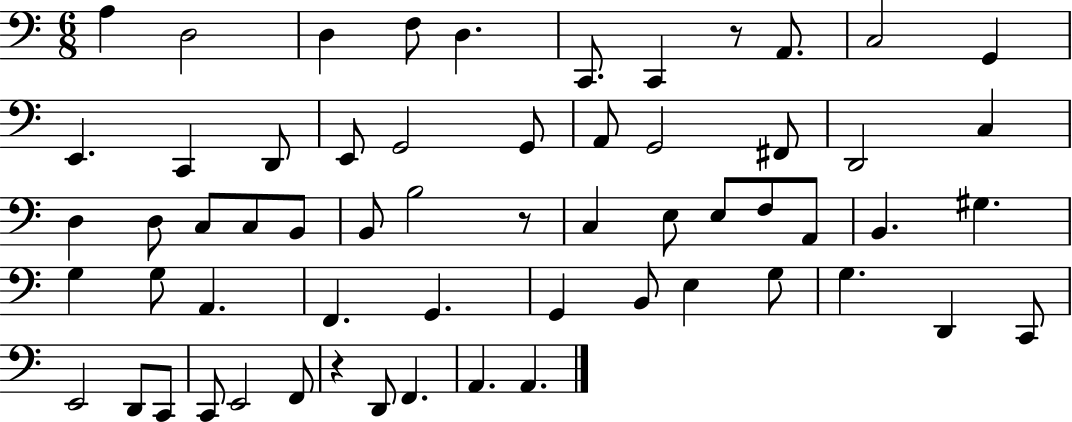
{
  \clef bass
  \numericTimeSignature
  \time 6/8
  \key c \major
  a4 d2 | d4 f8 d4. | c,8. c,4 r8 a,8. | c2 g,4 | \break e,4. c,4 d,8 | e,8 g,2 g,8 | a,8 g,2 fis,8 | d,2 c4 | \break d4 d8 c8 c8 b,8 | b,8 b2 r8 | c4 e8 e8 f8 a,8 | b,4. gis4. | \break g4 g8 a,4. | f,4. g,4. | g,4 b,8 e4 g8 | g4. d,4 c,8 | \break e,2 d,8 c,8 | c,8 e,2 f,8 | r4 d,8 f,4. | a,4. a,4. | \break \bar "|."
}